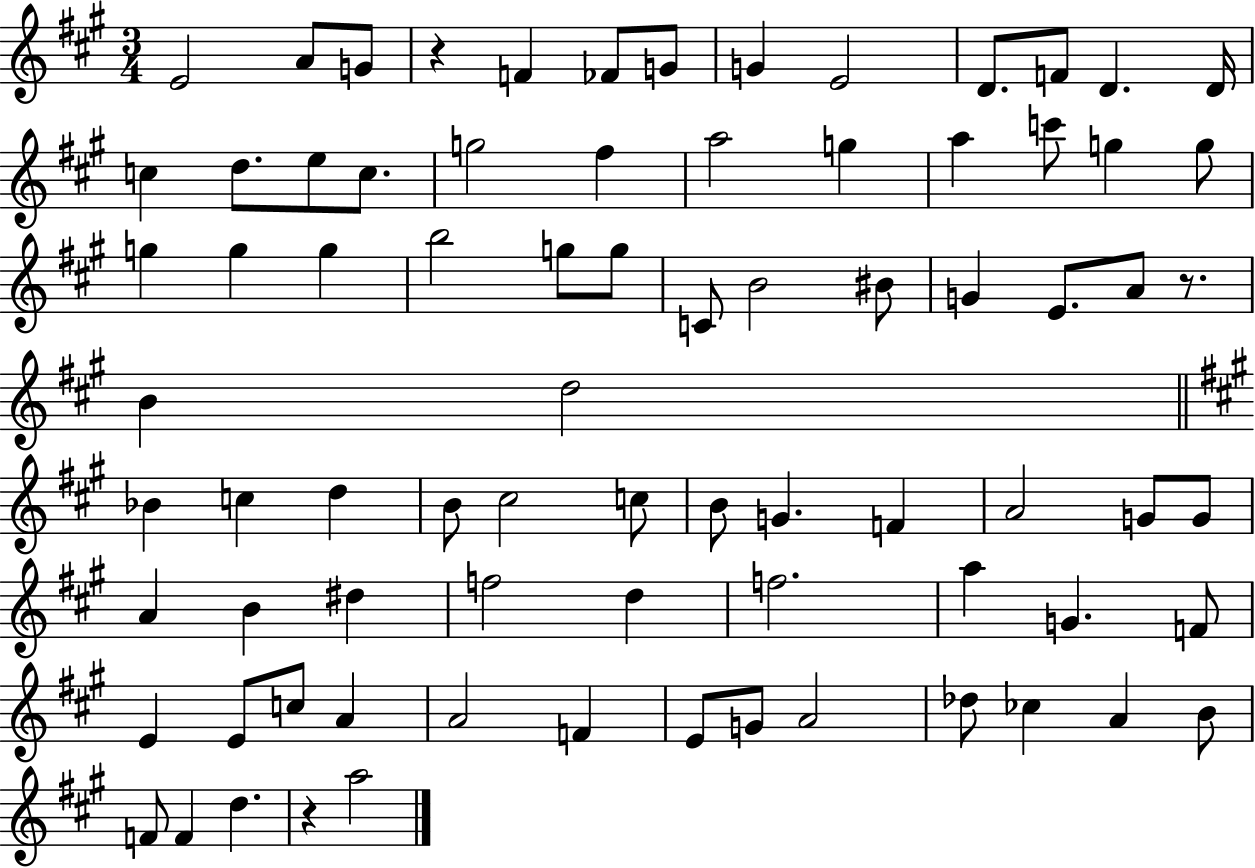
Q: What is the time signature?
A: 3/4